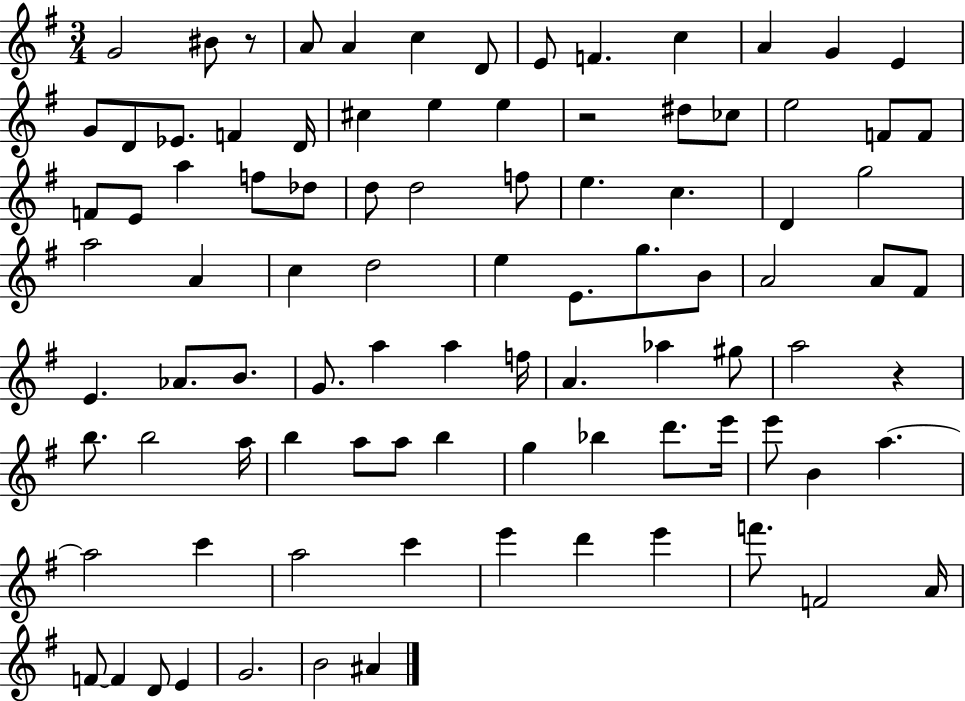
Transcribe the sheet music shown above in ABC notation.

X:1
T:
M:3/4
L:1/8
K:G
G4 ^B z | A A2 c2 D | E =F3 c2 | A2 G2 E2 |
G D _E3/2 =F2 D/2 | ^c2 e2 e2 | z4 ^d _c | e4 =F =F |
=F E a2 =f _d | d d4 =f | e3 c3 | D2 g4 |
a4 A2 | c2 d4 | e2 E3/2 g3/2 B | A4 A F |
E3 _A3/2 B3/2 | G3/2 a2 a2 =f/2 | A3 _a2 ^g | a4 z2 |
b3/2 b4 a/2 | b2 a a b2 | g2 _b2 d'3/2 e'/2 | e' B2 a3- |
a4 c'2 | a4 c'2 | e'2 d'2 e'2 | =f'3/2 =F4 A/2 |
=F- =F2 D E2 | G6 | B4 ^A2 |]